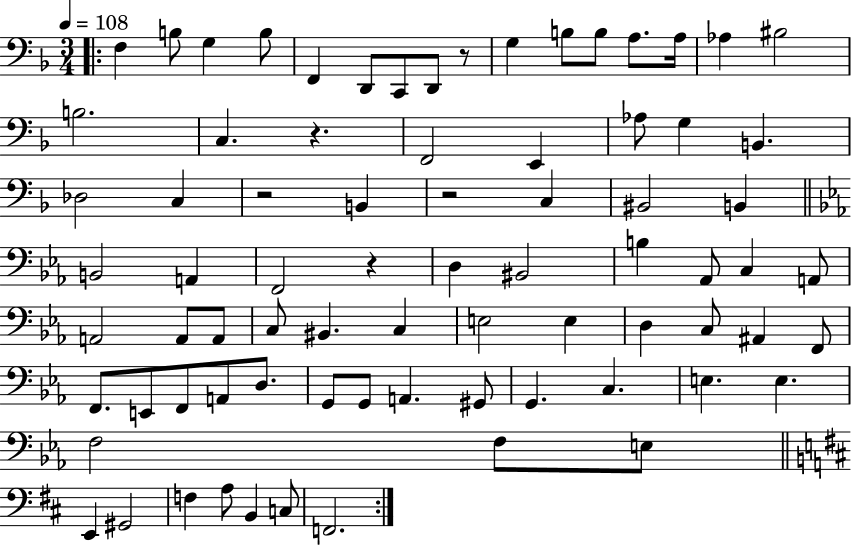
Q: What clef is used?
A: bass